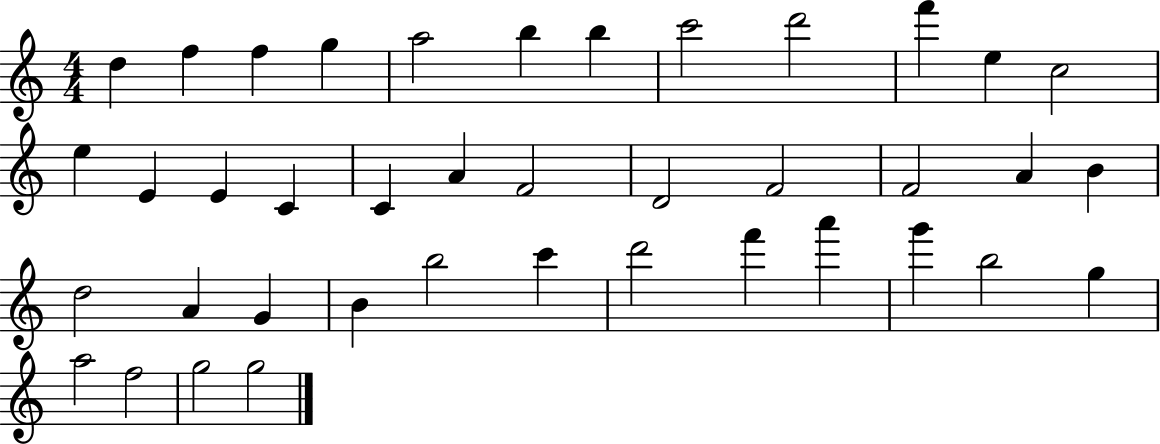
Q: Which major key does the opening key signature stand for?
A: C major